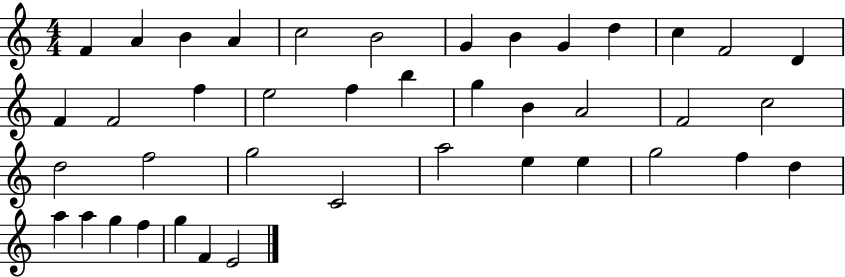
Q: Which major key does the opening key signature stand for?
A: C major